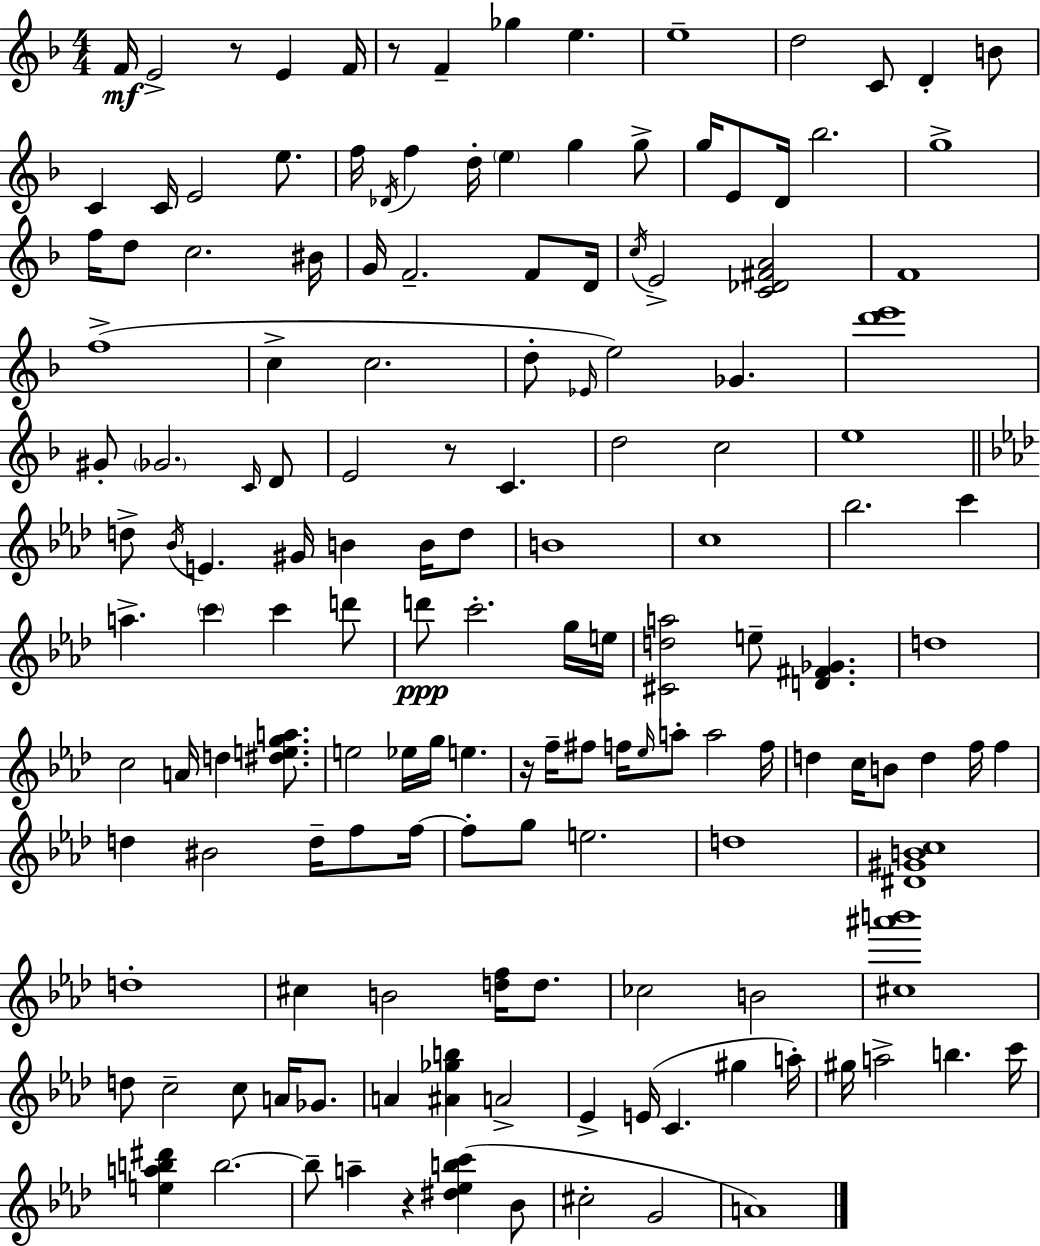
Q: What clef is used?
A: treble